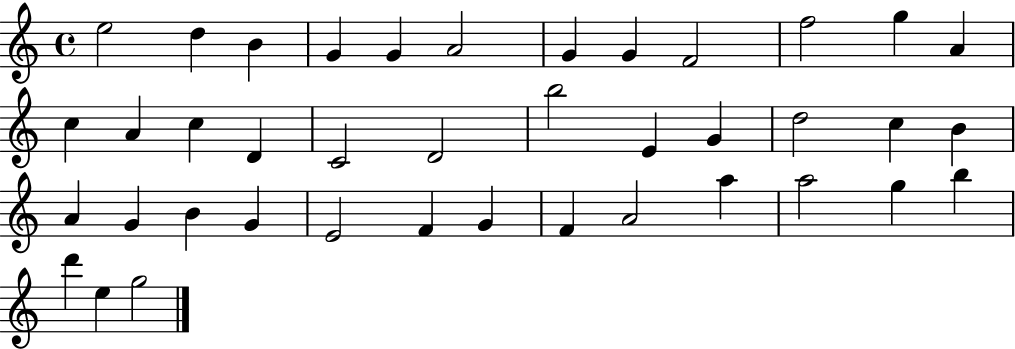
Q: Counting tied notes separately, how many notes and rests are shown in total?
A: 40